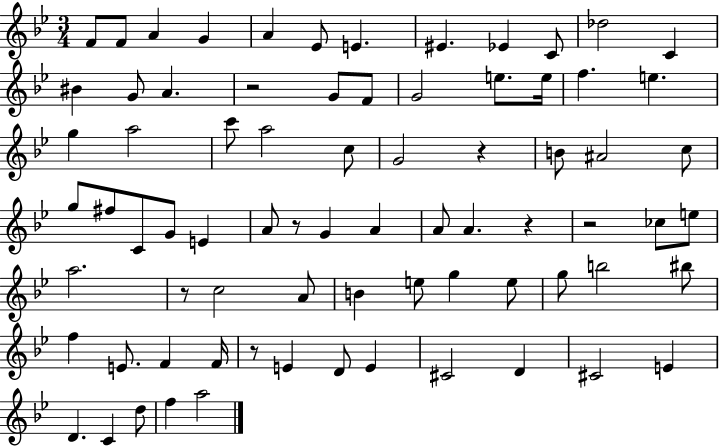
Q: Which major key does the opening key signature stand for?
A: Bb major